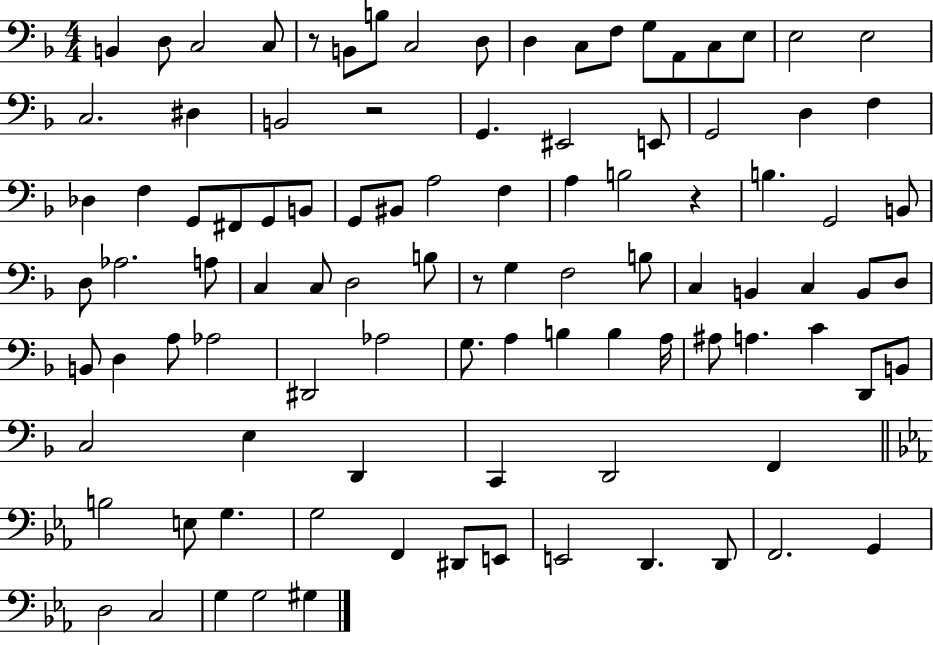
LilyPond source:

{
  \clef bass
  \numericTimeSignature
  \time 4/4
  \key f \major
  b,4 d8 c2 c8 | r8 b,8 b8 c2 d8 | d4 c8 f8 g8 a,8 c8 e8 | e2 e2 | \break c2. dis4 | b,2 r2 | g,4. eis,2 e,8 | g,2 d4 f4 | \break des4 f4 g,8 fis,8 g,8 b,8 | g,8 bis,8 a2 f4 | a4 b2 r4 | b4. g,2 b,8 | \break d8 aes2. a8 | c4 c8 d2 b8 | r8 g4 f2 b8 | c4 b,4 c4 b,8 d8 | \break b,8 d4 a8 aes2 | dis,2 aes2 | g8. a4 b4 b4 a16 | ais8 a4. c'4 d,8 b,8 | \break c2 e4 d,4 | c,4 d,2 f,4 | \bar "||" \break \key c \minor b2 e8 g4. | g2 f,4 dis,8 e,8 | e,2 d,4. d,8 | f,2. g,4 | \break d2 c2 | g4 g2 gis4 | \bar "|."
}